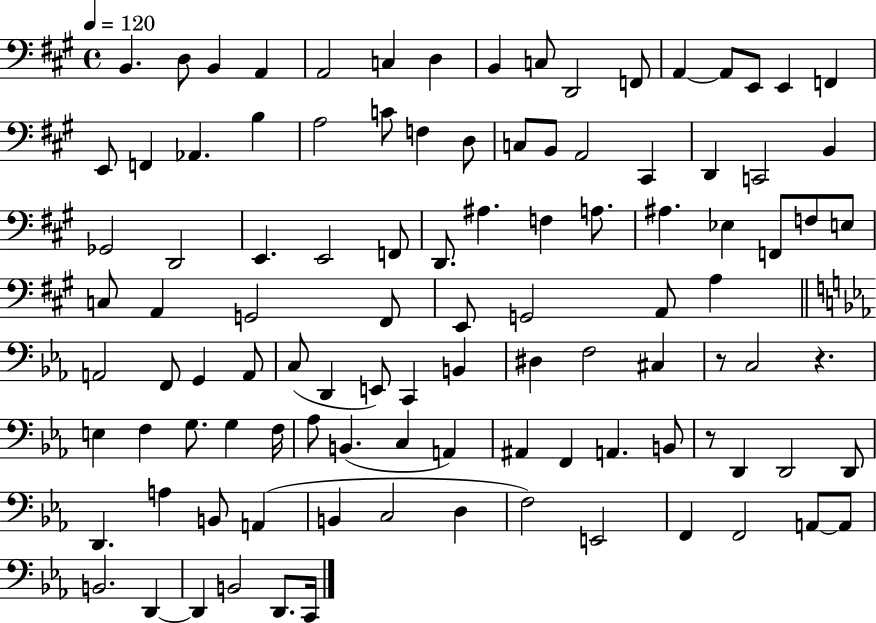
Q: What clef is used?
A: bass